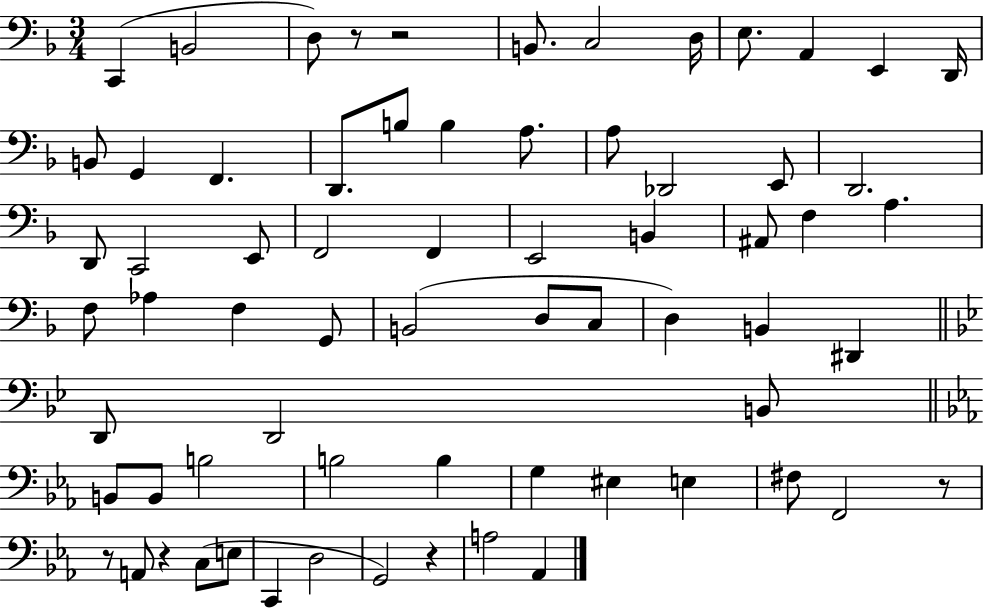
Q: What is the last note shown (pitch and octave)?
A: Ab2